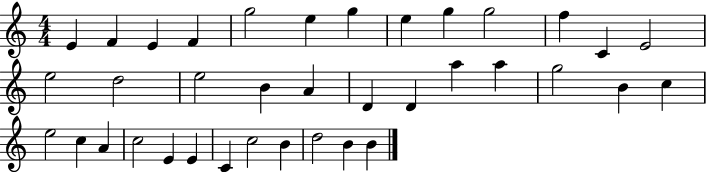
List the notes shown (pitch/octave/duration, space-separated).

E4/q F4/q E4/q F4/q G5/h E5/q G5/q E5/q G5/q G5/h F5/q C4/q E4/h E5/h D5/h E5/h B4/q A4/q D4/q D4/q A5/q A5/q G5/h B4/q C5/q E5/h C5/q A4/q C5/h E4/q E4/q C4/q C5/h B4/q D5/h B4/q B4/q